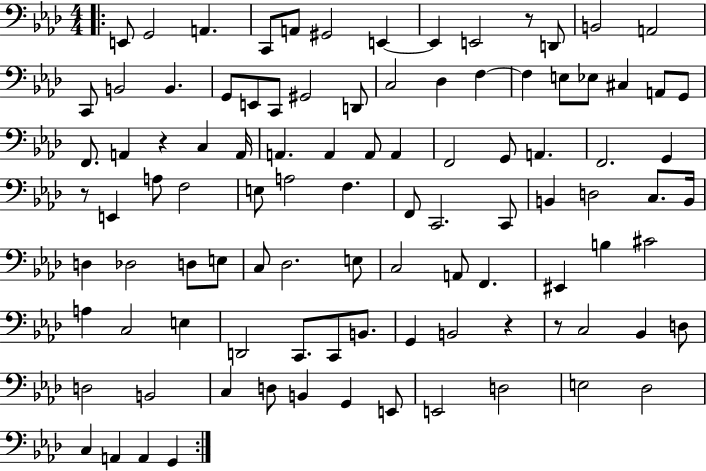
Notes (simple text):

E2/e G2/h A2/q. C2/e A2/e G#2/h E2/q E2/q E2/h R/e D2/e B2/h A2/h C2/e B2/h B2/q. G2/e E2/e C2/e G#2/h D2/e C3/h Db3/q F3/q F3/q E3/e Eb3/e C#3/q A2/e G2/e F2/e. A2/q R/q C3/q A2/s A2/q. A2/q A2/e A2/q F2/h G2/e A2/q. F2/h. G2/q R/e E2/q A3/e F3/h E3/e A3/h F3/q. F2/e C2/h. C2/e B2/q D3/h C3/e. B2/s D3/q Db3/h D3/e E3/e C3/e Db3/h. E3/e C3/h A2/e F2/q. E#2/q B3/q C#4/h A3/q C3/h E3/q D2/h C2/e. C2/e B2/e. G2/q B2/h R/q R/e C3/h Bb2/q D3/e D3/h B2/h C3/q D3/e B2/q G2/q E2/e E2/h D3/h E3/h Db3/h C3/q A2/q A2/q G2/q